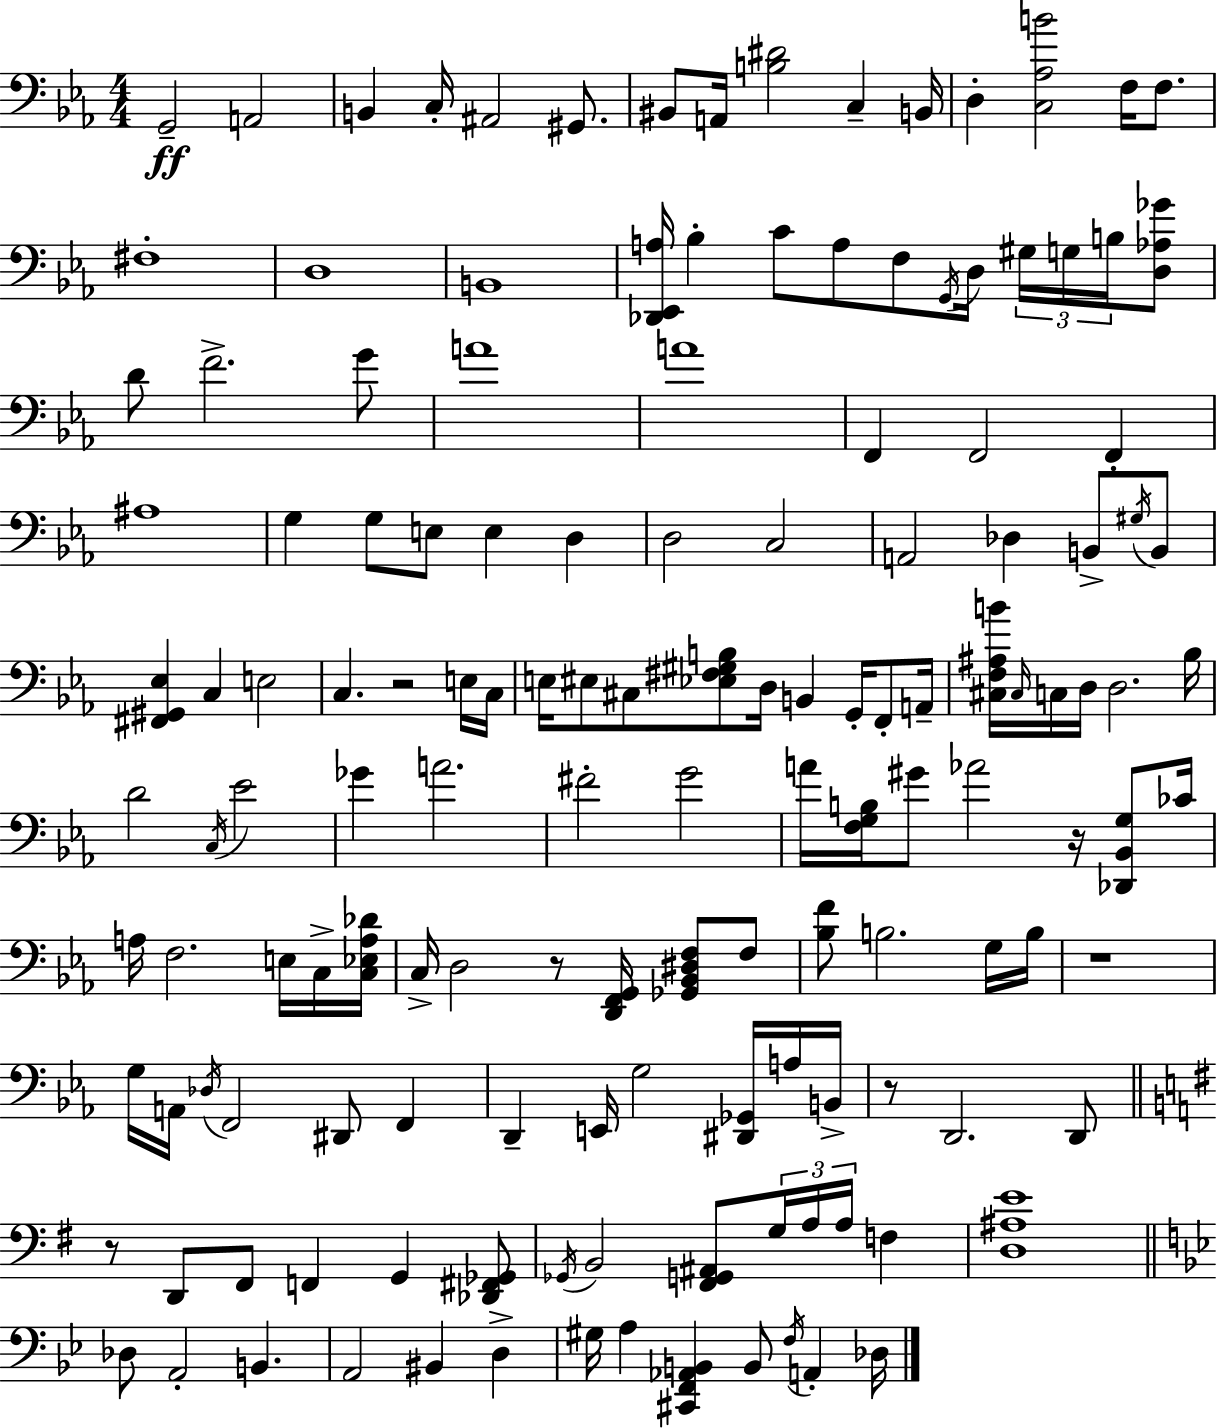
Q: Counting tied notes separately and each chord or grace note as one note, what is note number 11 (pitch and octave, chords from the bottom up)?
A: B2